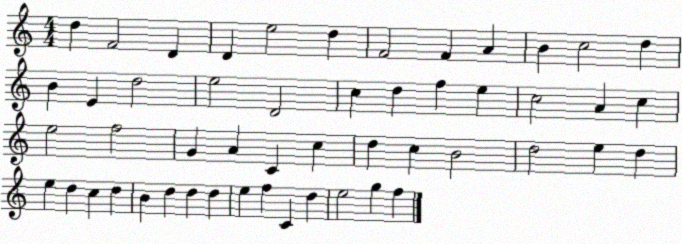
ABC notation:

X:1
T:
M:4/4
L:1/8
K:C
d2 F4 D2 | D2 e4 d2 | F4 F2 A2 | B2 c4 d2 |
B2 E2 d4 | e4 D4 | c2 d2 f2 e2 | c4 A2 c2 |
e4 f4 | G2 A2 C2 c2 | d2 c2 B4 | d4 e2 d2 |
e2 d2 c2 d2 | B2 d2 d2 d2 | e2 f2 C2 d2 | e4 g2 f2 |]